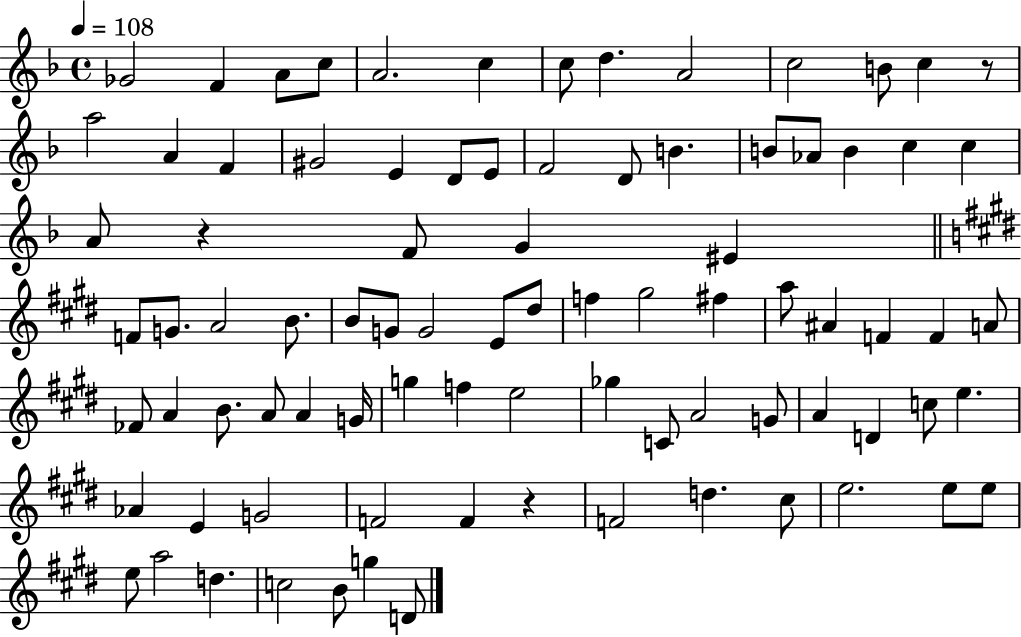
Gb4/h F4/q A4/e C5/e A4/h. C5/q C5/e D5/q. A4/h C5/h B4/e C5/q R/e A5/h A4/q F4/q G#4/h E4/q D4/e E4/e F4/h D4/e B4/q. B4/e Ab4/e B4/q C5/q C5/q A4/e R/q F4/e G4/q E#4/q F4/e G4/e. A4/h B4/e. B4/e G4/e G4/h E4/e D#5/e F5/q G#5/h F#5/q A5/e A#4/q F4/q F4/q A4/e Fb4/e A4/q B4/e. A4/e A4/q G4/s G5/q F5/q E5/h Gb5/q C4/e A4/h G4/e A4/q D4/q C5/e E5/q. Ab4/q E4/q G4/h F4/h F4/q R/q F4/h D5/q. C#5/e E5/h. E5/e E5/e E5/e A5/h D5/q. C5/h B4/e G5/q D4/e